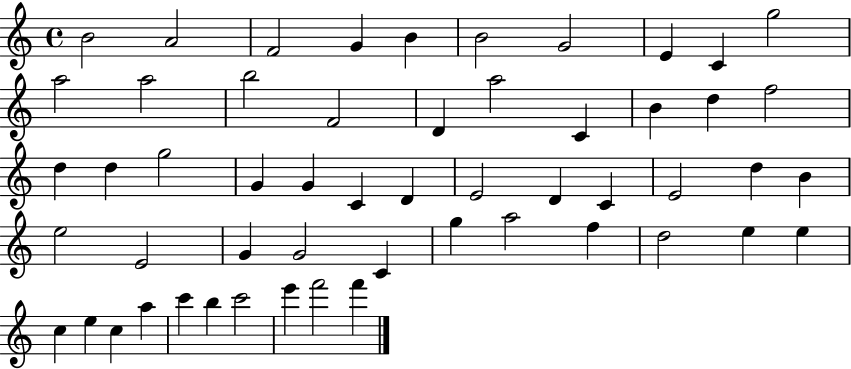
B4/h A4/h F4/h G4/q B4/q B4/h G4/h E4/q C4/q G5/h A5/h A5/h B5/h F4/h D4/q A5/h C4/q B4/q D5/q F5/h D5/q D5/q G5/h G4/q G4/q C4/q D4/q E4/h D4/q C4/q E4/h D5/q B4/q E5/h E4/h G4/q G4/h C4/q G5/q A5/h F5/q D5/h E5/q E5/q C5/q E5/q C5/q A5/q C6/q B5/q C6/h E6/q F6/h F6/q